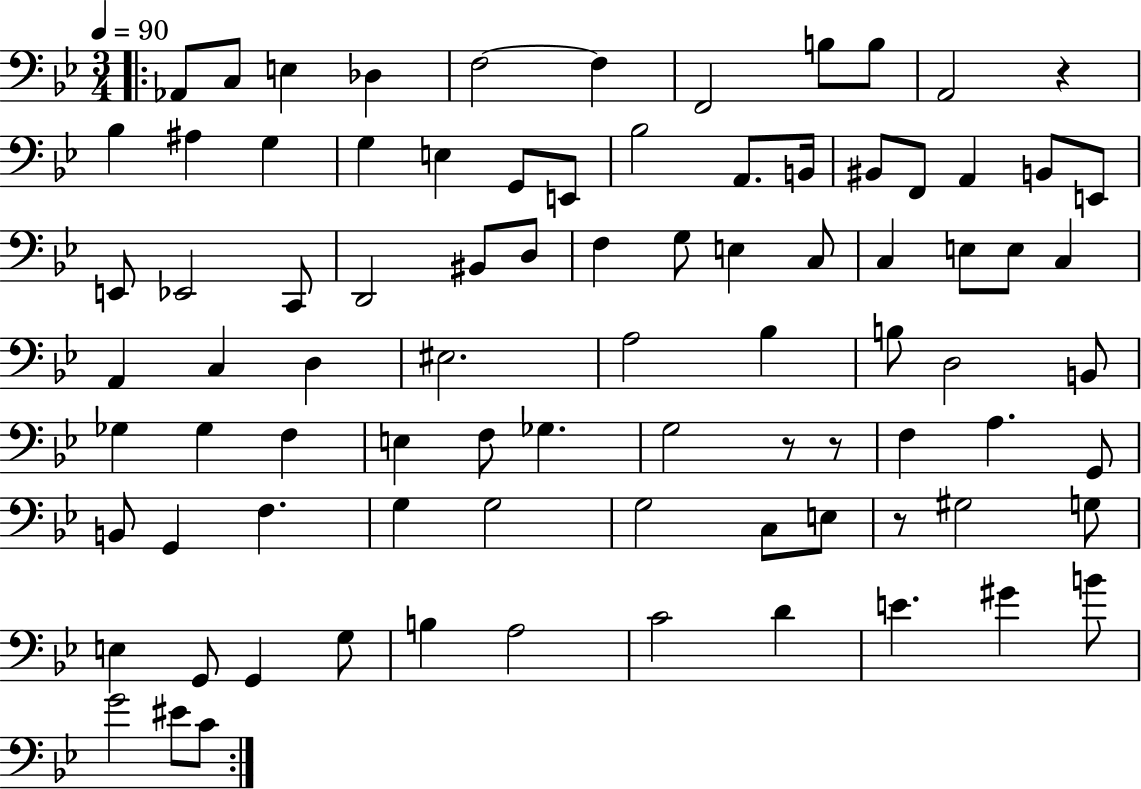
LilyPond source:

{
  \clef bass
  \numericTimeSignature
  \time 3/4
  \key bes \major
  \tempo 4 = 90
  \repeat volta 2 { \bar ".|:" aes,8 c8 e4 des4 | f2~ f4 | f,2 b8 b8 | a,2 r4 | \break bes4 ais4 g4 | g4 e4 g,8 e,8 | bes2 a,8. b,16 | bis,8 f,8 a,4 b,8 e,8 | \break e,8 ees,2 c,8 | d,2 bis,8 d8 | f4 g8 e4 c8 | c4 e8 e8 c4 | \break a,4 c4 d4 | eis2. | a2 bes4 | b8 d2 b,8 | \break ges4 ges4 f4 | e4 f8 ges4. | g2 r8 r8 | f4 a4. g,8 | \break b,8 g,4 f4. | g4 g2 | g2 c8 e8 | r8 gis2 g8 | \break e4 g,8 g,4 g8 | b4 a2 | c'2 d'4 | e'4. gis'4 b'8 | \break g'2 eis'8 c'8 | }
}